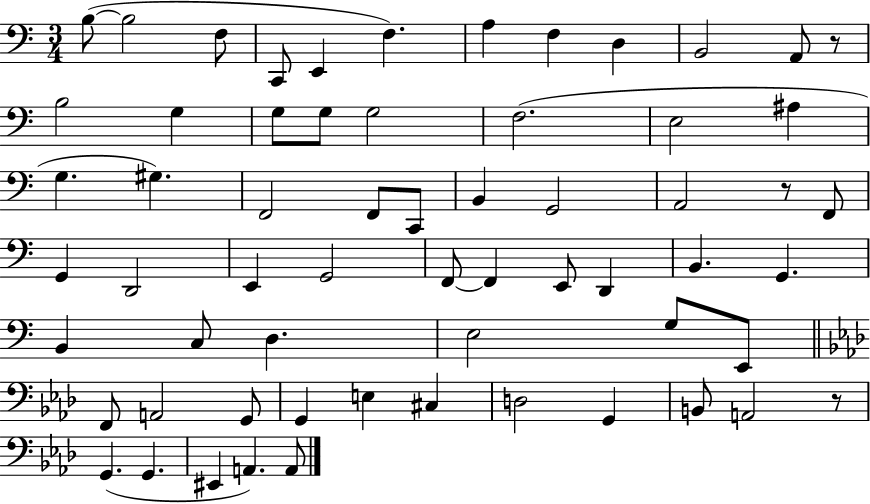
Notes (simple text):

B3/e B3/h F3/e C2/e E2/q F3/q. A3/q F3/q D3/q B2/h A2/e R/e B3/h G3/q G3/e G3/e G3/h F3/h. E3/h A#3/q G3/q. G#3/q. F2/h F2/e C2/e B2/q G2/h A2/h R/e F2/e G2/q D2/h E2/q G2/h F2/e F2/q E2/e D2/q B2/q. G2/q. B2/q C3/e D3/q. E3/h G3/e E2/e F2/e A2/h G2/e G2/q E3/q C#3/q D3/h G2/q B2/e A2/h R/e G2/q. G2/q. E#2/q A2/q. A2/e